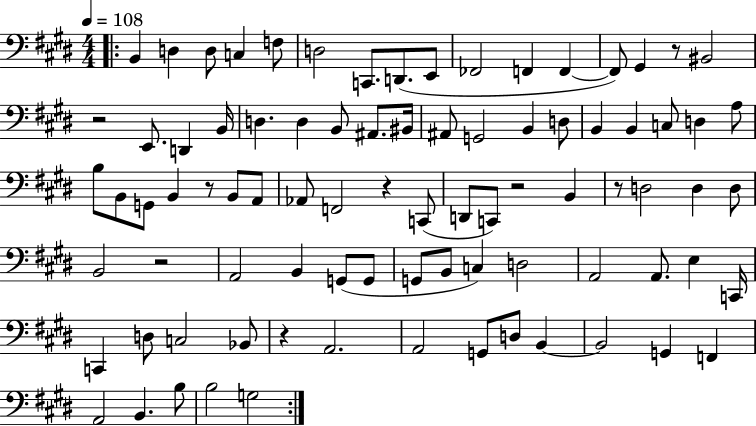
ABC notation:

X:1
T:
M:4/4
L:1/8
Q:1/4=108
K:E clef=bass
|: B,,2 =D,2 =D, =C,2 =F, | =D,4 =C,,3/2 (=D,,3/2 E,, | _F,,4 =F,,2 =F,,2- | =F,,) G,,2 z ^B,,4 |
z4 E,,3/2 =D,,2 B,,/2 | =D,3 =D,2 B,, ^A,,3/2 ^B,,/2 | ^A,, =G,,4 B,,2 =D, | B,,2 B,,2 =C, =D,2 A, |
B, B,, =G,, B,,2 z B,, A,, | _A,, =F,,4 z2 (=C,, | =D,, =C,,) z4 B,,2 | z =D,4 =D,2 =D, |
B,,4 z4 | A,,4 B,,2 (=G,, =G,, | =G,, B,, =C,2) =D,4 | A,,4 A,,3/2 E,2 =C,,/2 |
=C,,2 =D, =C,4 _B,, | z2 A,,6 | A,,4 =G,, =D, B,,2- | B,,4 =G,,2 =F,,2 |
A,,4 B,,3 B, | B,4 =G,4 :|